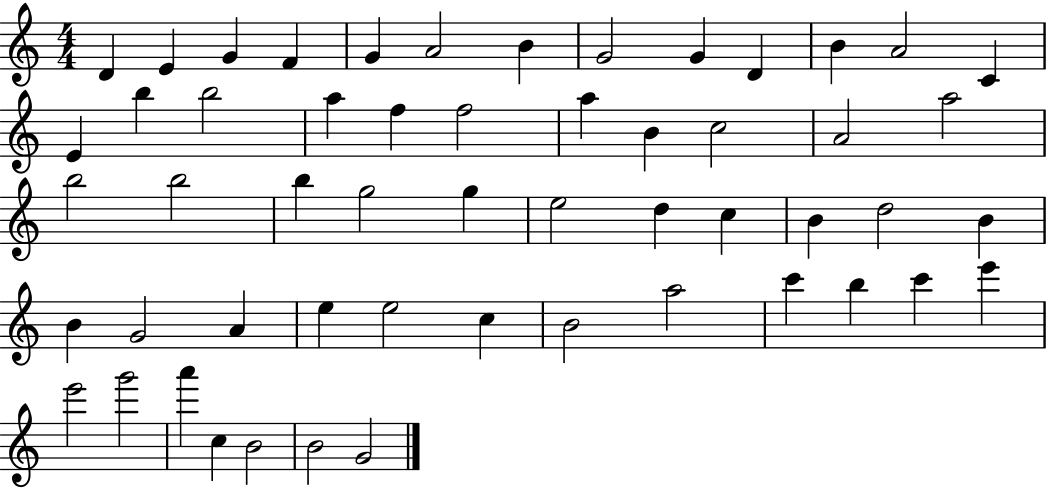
X:1
T:
M:4/4
L:1/8
K:C
D2 E2 G2 F2 | G2 A4 B2 | G4 G2 D2 | B2 A4 C2 |
E2 b2 b4 | a2 f2 f4 | a2 B2 c4 | A4 a4 |
b4 b4 | b2 g4 g2 | e4 d2 c2 | B2 d4 B2 |
B2 G4 A2 | e2 e4 c2 | B4 a4 | c'2 b2 c'2 e'2 |
e'4 g'4 | a'2 c2 B4 | B4 G4 |]